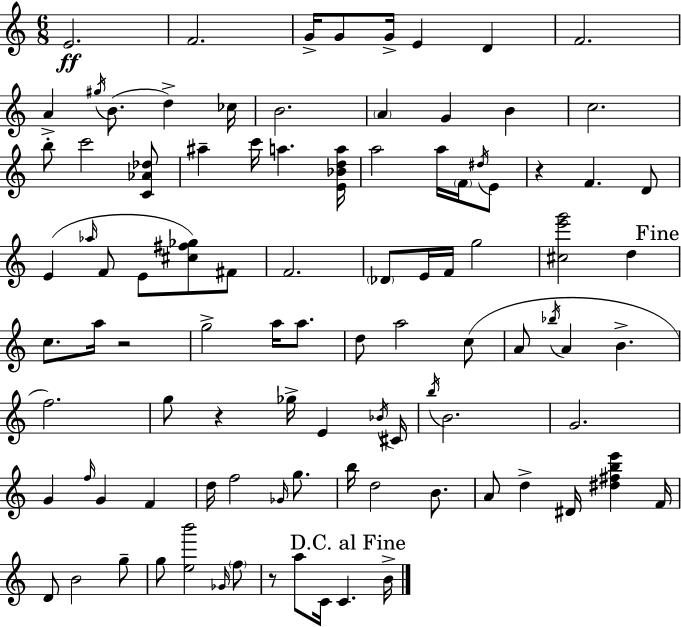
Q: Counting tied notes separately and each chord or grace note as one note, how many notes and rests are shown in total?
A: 97